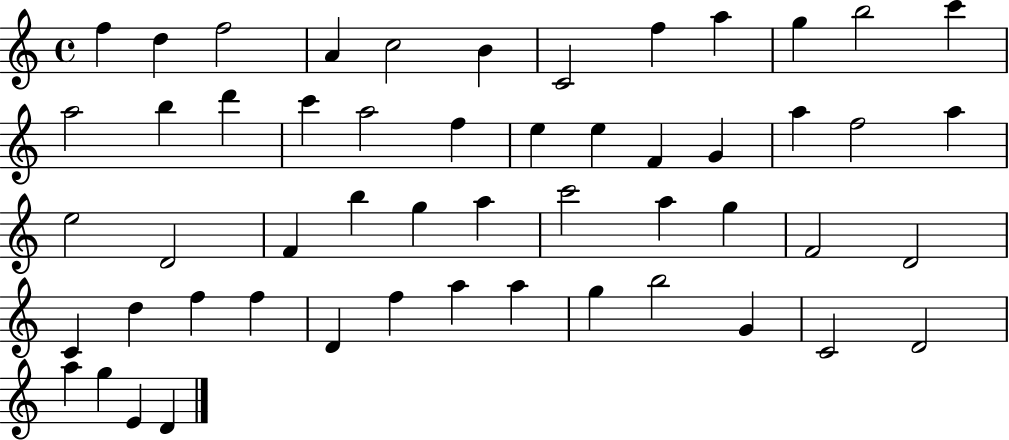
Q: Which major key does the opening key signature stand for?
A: C major